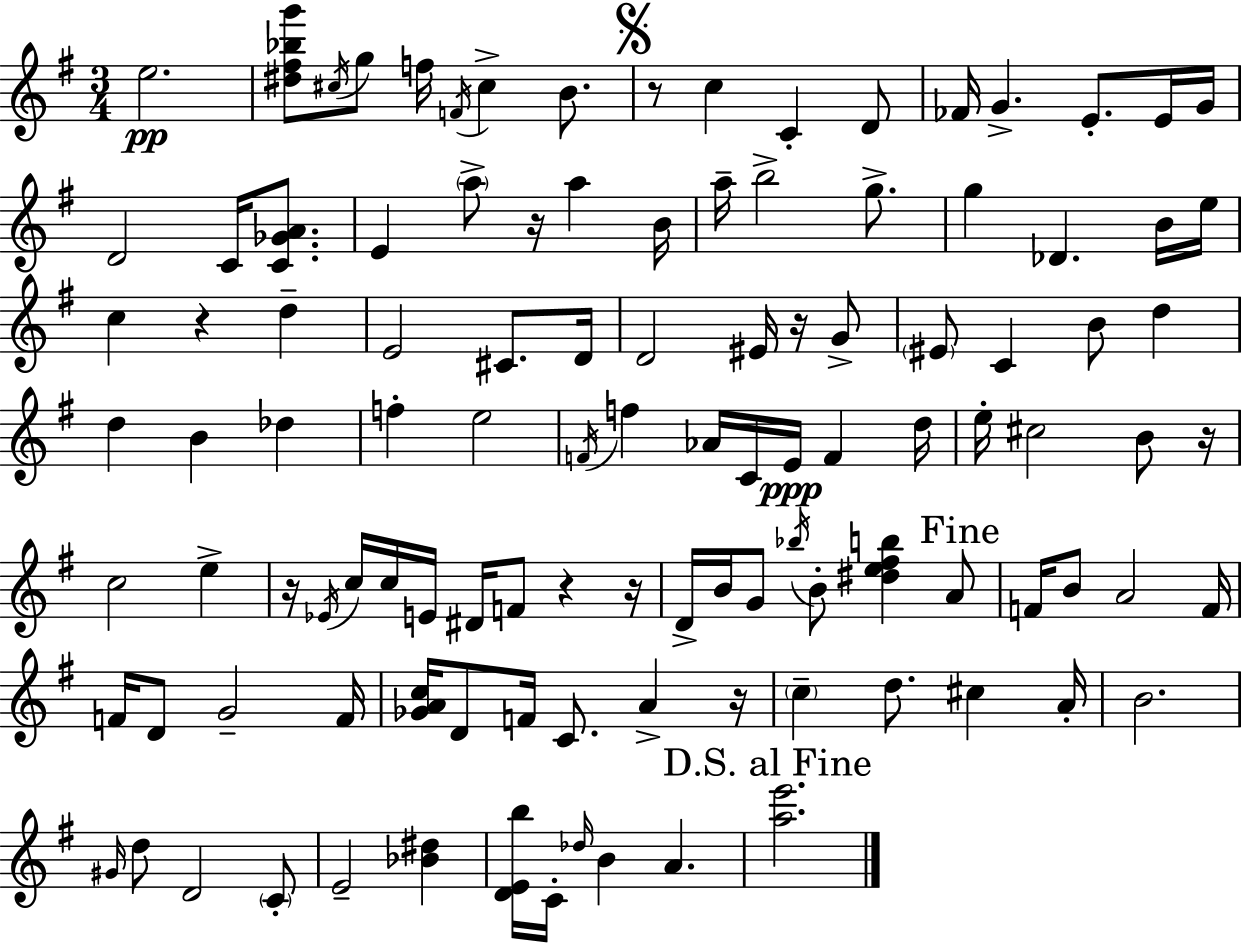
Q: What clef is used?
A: treble